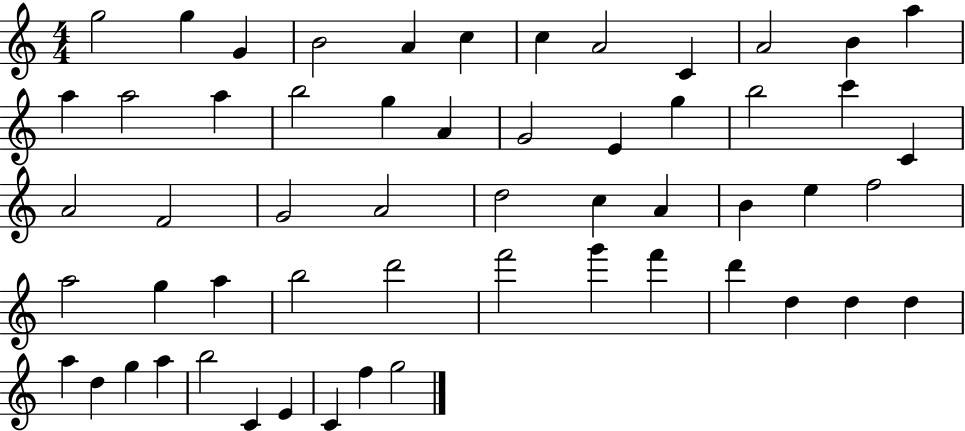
{
  \clef treble
  \numericTimeSignature
  \time 4/4
  \key c \major
  g''2 g''4 g'4 | b'2 a'4 c''4 | c''4 a'2 c'4 | a'2 b'4 a''4 | \break a''4 a''2 a''4 | b''2 g''4 a'4 | g'2 e'4 g''4 | b''2 c'''4 c'4 | \break a'2 f'2 | g'2 a'2 | d''2 c''4 a'4 | b'4 e''4 f''2 | \break a''2 g''4 a''4 | b''2 d'''2 | f'''2 g'''4 f'''4 | d'''4 d''4 d''4 d''4 | \break a''4 d''4 g''4 a''4 | b''2 c'4 e'4 | c'4 f''4 g''2 | \bar "|."
}